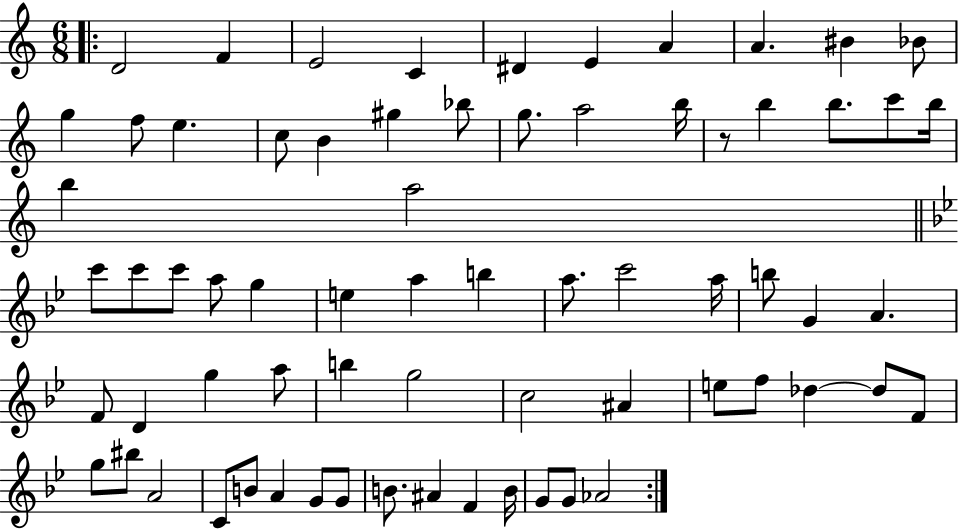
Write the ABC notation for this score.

X:1
T:
M:6/8
L:1/8
K:C
|: D4 F2 | E4 C2 | ^D2 E2 A2 | A3 ^B2 _B |
g2 f e3 | c B2 ^g2 _b | g3/2 a4 b/2 | z b2 b3/2 c' b/2 |
b2 a4 ||
K:Bb
c' c' c' a g2 | =e2 a2 =b2 | a3/2 c'4 a/2 | =b G2 A3 |
F D2 g2 a | =b2 g4 | c4 ^A2 | =e f _d2- _d F |
g ^b A4 | C =B A2 G G | =B3/2 ^A2 F2 =B/2 | G G _A4 :|